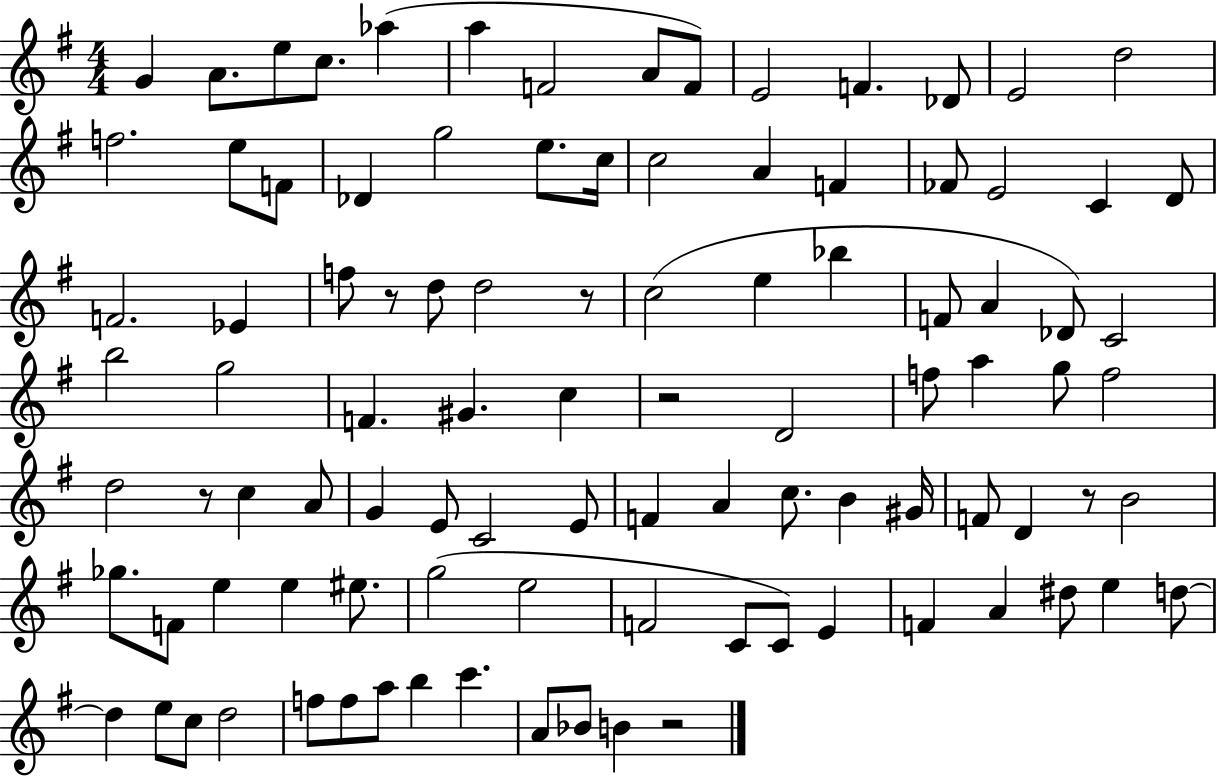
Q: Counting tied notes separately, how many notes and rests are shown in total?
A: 99